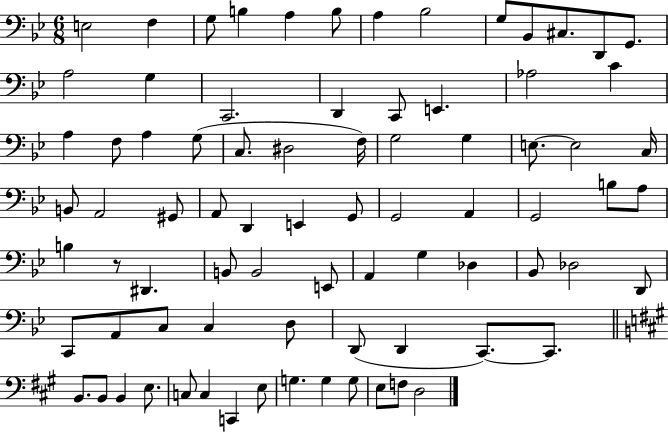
E3/h F3/q G3/e B3/q A3/q B3/e A3/q Bb3/h G3/e Bb2/e C#3/e. D2/e G2/e. A3/h G3/q C2/h. D2/q C2/e E2/q. Ab3/h C4/q A3/q F3/e A3/q G3/e C3/e. D#3/h F3/s G3/h G3/q E3/e. E3/h C3/s B2/e A2/h G#2/e A2/e D2/q E2/q G2/e G2/h A2/q G2/h B3/e A3/e B3/q R/e D#2/q. B2/e B2/h E2/e A2/q G3/q Db3/q Bb2/e Db3/h D2/e C2/e A2/e C3/e C3/q D3/e D2/e D2/q C2/e. C2/e. B2/e. B2/e B2/q E3/e. C3/e C3/q C2/q E3/e G3/q. G3/q G3/e E3/e F3/e D3/h